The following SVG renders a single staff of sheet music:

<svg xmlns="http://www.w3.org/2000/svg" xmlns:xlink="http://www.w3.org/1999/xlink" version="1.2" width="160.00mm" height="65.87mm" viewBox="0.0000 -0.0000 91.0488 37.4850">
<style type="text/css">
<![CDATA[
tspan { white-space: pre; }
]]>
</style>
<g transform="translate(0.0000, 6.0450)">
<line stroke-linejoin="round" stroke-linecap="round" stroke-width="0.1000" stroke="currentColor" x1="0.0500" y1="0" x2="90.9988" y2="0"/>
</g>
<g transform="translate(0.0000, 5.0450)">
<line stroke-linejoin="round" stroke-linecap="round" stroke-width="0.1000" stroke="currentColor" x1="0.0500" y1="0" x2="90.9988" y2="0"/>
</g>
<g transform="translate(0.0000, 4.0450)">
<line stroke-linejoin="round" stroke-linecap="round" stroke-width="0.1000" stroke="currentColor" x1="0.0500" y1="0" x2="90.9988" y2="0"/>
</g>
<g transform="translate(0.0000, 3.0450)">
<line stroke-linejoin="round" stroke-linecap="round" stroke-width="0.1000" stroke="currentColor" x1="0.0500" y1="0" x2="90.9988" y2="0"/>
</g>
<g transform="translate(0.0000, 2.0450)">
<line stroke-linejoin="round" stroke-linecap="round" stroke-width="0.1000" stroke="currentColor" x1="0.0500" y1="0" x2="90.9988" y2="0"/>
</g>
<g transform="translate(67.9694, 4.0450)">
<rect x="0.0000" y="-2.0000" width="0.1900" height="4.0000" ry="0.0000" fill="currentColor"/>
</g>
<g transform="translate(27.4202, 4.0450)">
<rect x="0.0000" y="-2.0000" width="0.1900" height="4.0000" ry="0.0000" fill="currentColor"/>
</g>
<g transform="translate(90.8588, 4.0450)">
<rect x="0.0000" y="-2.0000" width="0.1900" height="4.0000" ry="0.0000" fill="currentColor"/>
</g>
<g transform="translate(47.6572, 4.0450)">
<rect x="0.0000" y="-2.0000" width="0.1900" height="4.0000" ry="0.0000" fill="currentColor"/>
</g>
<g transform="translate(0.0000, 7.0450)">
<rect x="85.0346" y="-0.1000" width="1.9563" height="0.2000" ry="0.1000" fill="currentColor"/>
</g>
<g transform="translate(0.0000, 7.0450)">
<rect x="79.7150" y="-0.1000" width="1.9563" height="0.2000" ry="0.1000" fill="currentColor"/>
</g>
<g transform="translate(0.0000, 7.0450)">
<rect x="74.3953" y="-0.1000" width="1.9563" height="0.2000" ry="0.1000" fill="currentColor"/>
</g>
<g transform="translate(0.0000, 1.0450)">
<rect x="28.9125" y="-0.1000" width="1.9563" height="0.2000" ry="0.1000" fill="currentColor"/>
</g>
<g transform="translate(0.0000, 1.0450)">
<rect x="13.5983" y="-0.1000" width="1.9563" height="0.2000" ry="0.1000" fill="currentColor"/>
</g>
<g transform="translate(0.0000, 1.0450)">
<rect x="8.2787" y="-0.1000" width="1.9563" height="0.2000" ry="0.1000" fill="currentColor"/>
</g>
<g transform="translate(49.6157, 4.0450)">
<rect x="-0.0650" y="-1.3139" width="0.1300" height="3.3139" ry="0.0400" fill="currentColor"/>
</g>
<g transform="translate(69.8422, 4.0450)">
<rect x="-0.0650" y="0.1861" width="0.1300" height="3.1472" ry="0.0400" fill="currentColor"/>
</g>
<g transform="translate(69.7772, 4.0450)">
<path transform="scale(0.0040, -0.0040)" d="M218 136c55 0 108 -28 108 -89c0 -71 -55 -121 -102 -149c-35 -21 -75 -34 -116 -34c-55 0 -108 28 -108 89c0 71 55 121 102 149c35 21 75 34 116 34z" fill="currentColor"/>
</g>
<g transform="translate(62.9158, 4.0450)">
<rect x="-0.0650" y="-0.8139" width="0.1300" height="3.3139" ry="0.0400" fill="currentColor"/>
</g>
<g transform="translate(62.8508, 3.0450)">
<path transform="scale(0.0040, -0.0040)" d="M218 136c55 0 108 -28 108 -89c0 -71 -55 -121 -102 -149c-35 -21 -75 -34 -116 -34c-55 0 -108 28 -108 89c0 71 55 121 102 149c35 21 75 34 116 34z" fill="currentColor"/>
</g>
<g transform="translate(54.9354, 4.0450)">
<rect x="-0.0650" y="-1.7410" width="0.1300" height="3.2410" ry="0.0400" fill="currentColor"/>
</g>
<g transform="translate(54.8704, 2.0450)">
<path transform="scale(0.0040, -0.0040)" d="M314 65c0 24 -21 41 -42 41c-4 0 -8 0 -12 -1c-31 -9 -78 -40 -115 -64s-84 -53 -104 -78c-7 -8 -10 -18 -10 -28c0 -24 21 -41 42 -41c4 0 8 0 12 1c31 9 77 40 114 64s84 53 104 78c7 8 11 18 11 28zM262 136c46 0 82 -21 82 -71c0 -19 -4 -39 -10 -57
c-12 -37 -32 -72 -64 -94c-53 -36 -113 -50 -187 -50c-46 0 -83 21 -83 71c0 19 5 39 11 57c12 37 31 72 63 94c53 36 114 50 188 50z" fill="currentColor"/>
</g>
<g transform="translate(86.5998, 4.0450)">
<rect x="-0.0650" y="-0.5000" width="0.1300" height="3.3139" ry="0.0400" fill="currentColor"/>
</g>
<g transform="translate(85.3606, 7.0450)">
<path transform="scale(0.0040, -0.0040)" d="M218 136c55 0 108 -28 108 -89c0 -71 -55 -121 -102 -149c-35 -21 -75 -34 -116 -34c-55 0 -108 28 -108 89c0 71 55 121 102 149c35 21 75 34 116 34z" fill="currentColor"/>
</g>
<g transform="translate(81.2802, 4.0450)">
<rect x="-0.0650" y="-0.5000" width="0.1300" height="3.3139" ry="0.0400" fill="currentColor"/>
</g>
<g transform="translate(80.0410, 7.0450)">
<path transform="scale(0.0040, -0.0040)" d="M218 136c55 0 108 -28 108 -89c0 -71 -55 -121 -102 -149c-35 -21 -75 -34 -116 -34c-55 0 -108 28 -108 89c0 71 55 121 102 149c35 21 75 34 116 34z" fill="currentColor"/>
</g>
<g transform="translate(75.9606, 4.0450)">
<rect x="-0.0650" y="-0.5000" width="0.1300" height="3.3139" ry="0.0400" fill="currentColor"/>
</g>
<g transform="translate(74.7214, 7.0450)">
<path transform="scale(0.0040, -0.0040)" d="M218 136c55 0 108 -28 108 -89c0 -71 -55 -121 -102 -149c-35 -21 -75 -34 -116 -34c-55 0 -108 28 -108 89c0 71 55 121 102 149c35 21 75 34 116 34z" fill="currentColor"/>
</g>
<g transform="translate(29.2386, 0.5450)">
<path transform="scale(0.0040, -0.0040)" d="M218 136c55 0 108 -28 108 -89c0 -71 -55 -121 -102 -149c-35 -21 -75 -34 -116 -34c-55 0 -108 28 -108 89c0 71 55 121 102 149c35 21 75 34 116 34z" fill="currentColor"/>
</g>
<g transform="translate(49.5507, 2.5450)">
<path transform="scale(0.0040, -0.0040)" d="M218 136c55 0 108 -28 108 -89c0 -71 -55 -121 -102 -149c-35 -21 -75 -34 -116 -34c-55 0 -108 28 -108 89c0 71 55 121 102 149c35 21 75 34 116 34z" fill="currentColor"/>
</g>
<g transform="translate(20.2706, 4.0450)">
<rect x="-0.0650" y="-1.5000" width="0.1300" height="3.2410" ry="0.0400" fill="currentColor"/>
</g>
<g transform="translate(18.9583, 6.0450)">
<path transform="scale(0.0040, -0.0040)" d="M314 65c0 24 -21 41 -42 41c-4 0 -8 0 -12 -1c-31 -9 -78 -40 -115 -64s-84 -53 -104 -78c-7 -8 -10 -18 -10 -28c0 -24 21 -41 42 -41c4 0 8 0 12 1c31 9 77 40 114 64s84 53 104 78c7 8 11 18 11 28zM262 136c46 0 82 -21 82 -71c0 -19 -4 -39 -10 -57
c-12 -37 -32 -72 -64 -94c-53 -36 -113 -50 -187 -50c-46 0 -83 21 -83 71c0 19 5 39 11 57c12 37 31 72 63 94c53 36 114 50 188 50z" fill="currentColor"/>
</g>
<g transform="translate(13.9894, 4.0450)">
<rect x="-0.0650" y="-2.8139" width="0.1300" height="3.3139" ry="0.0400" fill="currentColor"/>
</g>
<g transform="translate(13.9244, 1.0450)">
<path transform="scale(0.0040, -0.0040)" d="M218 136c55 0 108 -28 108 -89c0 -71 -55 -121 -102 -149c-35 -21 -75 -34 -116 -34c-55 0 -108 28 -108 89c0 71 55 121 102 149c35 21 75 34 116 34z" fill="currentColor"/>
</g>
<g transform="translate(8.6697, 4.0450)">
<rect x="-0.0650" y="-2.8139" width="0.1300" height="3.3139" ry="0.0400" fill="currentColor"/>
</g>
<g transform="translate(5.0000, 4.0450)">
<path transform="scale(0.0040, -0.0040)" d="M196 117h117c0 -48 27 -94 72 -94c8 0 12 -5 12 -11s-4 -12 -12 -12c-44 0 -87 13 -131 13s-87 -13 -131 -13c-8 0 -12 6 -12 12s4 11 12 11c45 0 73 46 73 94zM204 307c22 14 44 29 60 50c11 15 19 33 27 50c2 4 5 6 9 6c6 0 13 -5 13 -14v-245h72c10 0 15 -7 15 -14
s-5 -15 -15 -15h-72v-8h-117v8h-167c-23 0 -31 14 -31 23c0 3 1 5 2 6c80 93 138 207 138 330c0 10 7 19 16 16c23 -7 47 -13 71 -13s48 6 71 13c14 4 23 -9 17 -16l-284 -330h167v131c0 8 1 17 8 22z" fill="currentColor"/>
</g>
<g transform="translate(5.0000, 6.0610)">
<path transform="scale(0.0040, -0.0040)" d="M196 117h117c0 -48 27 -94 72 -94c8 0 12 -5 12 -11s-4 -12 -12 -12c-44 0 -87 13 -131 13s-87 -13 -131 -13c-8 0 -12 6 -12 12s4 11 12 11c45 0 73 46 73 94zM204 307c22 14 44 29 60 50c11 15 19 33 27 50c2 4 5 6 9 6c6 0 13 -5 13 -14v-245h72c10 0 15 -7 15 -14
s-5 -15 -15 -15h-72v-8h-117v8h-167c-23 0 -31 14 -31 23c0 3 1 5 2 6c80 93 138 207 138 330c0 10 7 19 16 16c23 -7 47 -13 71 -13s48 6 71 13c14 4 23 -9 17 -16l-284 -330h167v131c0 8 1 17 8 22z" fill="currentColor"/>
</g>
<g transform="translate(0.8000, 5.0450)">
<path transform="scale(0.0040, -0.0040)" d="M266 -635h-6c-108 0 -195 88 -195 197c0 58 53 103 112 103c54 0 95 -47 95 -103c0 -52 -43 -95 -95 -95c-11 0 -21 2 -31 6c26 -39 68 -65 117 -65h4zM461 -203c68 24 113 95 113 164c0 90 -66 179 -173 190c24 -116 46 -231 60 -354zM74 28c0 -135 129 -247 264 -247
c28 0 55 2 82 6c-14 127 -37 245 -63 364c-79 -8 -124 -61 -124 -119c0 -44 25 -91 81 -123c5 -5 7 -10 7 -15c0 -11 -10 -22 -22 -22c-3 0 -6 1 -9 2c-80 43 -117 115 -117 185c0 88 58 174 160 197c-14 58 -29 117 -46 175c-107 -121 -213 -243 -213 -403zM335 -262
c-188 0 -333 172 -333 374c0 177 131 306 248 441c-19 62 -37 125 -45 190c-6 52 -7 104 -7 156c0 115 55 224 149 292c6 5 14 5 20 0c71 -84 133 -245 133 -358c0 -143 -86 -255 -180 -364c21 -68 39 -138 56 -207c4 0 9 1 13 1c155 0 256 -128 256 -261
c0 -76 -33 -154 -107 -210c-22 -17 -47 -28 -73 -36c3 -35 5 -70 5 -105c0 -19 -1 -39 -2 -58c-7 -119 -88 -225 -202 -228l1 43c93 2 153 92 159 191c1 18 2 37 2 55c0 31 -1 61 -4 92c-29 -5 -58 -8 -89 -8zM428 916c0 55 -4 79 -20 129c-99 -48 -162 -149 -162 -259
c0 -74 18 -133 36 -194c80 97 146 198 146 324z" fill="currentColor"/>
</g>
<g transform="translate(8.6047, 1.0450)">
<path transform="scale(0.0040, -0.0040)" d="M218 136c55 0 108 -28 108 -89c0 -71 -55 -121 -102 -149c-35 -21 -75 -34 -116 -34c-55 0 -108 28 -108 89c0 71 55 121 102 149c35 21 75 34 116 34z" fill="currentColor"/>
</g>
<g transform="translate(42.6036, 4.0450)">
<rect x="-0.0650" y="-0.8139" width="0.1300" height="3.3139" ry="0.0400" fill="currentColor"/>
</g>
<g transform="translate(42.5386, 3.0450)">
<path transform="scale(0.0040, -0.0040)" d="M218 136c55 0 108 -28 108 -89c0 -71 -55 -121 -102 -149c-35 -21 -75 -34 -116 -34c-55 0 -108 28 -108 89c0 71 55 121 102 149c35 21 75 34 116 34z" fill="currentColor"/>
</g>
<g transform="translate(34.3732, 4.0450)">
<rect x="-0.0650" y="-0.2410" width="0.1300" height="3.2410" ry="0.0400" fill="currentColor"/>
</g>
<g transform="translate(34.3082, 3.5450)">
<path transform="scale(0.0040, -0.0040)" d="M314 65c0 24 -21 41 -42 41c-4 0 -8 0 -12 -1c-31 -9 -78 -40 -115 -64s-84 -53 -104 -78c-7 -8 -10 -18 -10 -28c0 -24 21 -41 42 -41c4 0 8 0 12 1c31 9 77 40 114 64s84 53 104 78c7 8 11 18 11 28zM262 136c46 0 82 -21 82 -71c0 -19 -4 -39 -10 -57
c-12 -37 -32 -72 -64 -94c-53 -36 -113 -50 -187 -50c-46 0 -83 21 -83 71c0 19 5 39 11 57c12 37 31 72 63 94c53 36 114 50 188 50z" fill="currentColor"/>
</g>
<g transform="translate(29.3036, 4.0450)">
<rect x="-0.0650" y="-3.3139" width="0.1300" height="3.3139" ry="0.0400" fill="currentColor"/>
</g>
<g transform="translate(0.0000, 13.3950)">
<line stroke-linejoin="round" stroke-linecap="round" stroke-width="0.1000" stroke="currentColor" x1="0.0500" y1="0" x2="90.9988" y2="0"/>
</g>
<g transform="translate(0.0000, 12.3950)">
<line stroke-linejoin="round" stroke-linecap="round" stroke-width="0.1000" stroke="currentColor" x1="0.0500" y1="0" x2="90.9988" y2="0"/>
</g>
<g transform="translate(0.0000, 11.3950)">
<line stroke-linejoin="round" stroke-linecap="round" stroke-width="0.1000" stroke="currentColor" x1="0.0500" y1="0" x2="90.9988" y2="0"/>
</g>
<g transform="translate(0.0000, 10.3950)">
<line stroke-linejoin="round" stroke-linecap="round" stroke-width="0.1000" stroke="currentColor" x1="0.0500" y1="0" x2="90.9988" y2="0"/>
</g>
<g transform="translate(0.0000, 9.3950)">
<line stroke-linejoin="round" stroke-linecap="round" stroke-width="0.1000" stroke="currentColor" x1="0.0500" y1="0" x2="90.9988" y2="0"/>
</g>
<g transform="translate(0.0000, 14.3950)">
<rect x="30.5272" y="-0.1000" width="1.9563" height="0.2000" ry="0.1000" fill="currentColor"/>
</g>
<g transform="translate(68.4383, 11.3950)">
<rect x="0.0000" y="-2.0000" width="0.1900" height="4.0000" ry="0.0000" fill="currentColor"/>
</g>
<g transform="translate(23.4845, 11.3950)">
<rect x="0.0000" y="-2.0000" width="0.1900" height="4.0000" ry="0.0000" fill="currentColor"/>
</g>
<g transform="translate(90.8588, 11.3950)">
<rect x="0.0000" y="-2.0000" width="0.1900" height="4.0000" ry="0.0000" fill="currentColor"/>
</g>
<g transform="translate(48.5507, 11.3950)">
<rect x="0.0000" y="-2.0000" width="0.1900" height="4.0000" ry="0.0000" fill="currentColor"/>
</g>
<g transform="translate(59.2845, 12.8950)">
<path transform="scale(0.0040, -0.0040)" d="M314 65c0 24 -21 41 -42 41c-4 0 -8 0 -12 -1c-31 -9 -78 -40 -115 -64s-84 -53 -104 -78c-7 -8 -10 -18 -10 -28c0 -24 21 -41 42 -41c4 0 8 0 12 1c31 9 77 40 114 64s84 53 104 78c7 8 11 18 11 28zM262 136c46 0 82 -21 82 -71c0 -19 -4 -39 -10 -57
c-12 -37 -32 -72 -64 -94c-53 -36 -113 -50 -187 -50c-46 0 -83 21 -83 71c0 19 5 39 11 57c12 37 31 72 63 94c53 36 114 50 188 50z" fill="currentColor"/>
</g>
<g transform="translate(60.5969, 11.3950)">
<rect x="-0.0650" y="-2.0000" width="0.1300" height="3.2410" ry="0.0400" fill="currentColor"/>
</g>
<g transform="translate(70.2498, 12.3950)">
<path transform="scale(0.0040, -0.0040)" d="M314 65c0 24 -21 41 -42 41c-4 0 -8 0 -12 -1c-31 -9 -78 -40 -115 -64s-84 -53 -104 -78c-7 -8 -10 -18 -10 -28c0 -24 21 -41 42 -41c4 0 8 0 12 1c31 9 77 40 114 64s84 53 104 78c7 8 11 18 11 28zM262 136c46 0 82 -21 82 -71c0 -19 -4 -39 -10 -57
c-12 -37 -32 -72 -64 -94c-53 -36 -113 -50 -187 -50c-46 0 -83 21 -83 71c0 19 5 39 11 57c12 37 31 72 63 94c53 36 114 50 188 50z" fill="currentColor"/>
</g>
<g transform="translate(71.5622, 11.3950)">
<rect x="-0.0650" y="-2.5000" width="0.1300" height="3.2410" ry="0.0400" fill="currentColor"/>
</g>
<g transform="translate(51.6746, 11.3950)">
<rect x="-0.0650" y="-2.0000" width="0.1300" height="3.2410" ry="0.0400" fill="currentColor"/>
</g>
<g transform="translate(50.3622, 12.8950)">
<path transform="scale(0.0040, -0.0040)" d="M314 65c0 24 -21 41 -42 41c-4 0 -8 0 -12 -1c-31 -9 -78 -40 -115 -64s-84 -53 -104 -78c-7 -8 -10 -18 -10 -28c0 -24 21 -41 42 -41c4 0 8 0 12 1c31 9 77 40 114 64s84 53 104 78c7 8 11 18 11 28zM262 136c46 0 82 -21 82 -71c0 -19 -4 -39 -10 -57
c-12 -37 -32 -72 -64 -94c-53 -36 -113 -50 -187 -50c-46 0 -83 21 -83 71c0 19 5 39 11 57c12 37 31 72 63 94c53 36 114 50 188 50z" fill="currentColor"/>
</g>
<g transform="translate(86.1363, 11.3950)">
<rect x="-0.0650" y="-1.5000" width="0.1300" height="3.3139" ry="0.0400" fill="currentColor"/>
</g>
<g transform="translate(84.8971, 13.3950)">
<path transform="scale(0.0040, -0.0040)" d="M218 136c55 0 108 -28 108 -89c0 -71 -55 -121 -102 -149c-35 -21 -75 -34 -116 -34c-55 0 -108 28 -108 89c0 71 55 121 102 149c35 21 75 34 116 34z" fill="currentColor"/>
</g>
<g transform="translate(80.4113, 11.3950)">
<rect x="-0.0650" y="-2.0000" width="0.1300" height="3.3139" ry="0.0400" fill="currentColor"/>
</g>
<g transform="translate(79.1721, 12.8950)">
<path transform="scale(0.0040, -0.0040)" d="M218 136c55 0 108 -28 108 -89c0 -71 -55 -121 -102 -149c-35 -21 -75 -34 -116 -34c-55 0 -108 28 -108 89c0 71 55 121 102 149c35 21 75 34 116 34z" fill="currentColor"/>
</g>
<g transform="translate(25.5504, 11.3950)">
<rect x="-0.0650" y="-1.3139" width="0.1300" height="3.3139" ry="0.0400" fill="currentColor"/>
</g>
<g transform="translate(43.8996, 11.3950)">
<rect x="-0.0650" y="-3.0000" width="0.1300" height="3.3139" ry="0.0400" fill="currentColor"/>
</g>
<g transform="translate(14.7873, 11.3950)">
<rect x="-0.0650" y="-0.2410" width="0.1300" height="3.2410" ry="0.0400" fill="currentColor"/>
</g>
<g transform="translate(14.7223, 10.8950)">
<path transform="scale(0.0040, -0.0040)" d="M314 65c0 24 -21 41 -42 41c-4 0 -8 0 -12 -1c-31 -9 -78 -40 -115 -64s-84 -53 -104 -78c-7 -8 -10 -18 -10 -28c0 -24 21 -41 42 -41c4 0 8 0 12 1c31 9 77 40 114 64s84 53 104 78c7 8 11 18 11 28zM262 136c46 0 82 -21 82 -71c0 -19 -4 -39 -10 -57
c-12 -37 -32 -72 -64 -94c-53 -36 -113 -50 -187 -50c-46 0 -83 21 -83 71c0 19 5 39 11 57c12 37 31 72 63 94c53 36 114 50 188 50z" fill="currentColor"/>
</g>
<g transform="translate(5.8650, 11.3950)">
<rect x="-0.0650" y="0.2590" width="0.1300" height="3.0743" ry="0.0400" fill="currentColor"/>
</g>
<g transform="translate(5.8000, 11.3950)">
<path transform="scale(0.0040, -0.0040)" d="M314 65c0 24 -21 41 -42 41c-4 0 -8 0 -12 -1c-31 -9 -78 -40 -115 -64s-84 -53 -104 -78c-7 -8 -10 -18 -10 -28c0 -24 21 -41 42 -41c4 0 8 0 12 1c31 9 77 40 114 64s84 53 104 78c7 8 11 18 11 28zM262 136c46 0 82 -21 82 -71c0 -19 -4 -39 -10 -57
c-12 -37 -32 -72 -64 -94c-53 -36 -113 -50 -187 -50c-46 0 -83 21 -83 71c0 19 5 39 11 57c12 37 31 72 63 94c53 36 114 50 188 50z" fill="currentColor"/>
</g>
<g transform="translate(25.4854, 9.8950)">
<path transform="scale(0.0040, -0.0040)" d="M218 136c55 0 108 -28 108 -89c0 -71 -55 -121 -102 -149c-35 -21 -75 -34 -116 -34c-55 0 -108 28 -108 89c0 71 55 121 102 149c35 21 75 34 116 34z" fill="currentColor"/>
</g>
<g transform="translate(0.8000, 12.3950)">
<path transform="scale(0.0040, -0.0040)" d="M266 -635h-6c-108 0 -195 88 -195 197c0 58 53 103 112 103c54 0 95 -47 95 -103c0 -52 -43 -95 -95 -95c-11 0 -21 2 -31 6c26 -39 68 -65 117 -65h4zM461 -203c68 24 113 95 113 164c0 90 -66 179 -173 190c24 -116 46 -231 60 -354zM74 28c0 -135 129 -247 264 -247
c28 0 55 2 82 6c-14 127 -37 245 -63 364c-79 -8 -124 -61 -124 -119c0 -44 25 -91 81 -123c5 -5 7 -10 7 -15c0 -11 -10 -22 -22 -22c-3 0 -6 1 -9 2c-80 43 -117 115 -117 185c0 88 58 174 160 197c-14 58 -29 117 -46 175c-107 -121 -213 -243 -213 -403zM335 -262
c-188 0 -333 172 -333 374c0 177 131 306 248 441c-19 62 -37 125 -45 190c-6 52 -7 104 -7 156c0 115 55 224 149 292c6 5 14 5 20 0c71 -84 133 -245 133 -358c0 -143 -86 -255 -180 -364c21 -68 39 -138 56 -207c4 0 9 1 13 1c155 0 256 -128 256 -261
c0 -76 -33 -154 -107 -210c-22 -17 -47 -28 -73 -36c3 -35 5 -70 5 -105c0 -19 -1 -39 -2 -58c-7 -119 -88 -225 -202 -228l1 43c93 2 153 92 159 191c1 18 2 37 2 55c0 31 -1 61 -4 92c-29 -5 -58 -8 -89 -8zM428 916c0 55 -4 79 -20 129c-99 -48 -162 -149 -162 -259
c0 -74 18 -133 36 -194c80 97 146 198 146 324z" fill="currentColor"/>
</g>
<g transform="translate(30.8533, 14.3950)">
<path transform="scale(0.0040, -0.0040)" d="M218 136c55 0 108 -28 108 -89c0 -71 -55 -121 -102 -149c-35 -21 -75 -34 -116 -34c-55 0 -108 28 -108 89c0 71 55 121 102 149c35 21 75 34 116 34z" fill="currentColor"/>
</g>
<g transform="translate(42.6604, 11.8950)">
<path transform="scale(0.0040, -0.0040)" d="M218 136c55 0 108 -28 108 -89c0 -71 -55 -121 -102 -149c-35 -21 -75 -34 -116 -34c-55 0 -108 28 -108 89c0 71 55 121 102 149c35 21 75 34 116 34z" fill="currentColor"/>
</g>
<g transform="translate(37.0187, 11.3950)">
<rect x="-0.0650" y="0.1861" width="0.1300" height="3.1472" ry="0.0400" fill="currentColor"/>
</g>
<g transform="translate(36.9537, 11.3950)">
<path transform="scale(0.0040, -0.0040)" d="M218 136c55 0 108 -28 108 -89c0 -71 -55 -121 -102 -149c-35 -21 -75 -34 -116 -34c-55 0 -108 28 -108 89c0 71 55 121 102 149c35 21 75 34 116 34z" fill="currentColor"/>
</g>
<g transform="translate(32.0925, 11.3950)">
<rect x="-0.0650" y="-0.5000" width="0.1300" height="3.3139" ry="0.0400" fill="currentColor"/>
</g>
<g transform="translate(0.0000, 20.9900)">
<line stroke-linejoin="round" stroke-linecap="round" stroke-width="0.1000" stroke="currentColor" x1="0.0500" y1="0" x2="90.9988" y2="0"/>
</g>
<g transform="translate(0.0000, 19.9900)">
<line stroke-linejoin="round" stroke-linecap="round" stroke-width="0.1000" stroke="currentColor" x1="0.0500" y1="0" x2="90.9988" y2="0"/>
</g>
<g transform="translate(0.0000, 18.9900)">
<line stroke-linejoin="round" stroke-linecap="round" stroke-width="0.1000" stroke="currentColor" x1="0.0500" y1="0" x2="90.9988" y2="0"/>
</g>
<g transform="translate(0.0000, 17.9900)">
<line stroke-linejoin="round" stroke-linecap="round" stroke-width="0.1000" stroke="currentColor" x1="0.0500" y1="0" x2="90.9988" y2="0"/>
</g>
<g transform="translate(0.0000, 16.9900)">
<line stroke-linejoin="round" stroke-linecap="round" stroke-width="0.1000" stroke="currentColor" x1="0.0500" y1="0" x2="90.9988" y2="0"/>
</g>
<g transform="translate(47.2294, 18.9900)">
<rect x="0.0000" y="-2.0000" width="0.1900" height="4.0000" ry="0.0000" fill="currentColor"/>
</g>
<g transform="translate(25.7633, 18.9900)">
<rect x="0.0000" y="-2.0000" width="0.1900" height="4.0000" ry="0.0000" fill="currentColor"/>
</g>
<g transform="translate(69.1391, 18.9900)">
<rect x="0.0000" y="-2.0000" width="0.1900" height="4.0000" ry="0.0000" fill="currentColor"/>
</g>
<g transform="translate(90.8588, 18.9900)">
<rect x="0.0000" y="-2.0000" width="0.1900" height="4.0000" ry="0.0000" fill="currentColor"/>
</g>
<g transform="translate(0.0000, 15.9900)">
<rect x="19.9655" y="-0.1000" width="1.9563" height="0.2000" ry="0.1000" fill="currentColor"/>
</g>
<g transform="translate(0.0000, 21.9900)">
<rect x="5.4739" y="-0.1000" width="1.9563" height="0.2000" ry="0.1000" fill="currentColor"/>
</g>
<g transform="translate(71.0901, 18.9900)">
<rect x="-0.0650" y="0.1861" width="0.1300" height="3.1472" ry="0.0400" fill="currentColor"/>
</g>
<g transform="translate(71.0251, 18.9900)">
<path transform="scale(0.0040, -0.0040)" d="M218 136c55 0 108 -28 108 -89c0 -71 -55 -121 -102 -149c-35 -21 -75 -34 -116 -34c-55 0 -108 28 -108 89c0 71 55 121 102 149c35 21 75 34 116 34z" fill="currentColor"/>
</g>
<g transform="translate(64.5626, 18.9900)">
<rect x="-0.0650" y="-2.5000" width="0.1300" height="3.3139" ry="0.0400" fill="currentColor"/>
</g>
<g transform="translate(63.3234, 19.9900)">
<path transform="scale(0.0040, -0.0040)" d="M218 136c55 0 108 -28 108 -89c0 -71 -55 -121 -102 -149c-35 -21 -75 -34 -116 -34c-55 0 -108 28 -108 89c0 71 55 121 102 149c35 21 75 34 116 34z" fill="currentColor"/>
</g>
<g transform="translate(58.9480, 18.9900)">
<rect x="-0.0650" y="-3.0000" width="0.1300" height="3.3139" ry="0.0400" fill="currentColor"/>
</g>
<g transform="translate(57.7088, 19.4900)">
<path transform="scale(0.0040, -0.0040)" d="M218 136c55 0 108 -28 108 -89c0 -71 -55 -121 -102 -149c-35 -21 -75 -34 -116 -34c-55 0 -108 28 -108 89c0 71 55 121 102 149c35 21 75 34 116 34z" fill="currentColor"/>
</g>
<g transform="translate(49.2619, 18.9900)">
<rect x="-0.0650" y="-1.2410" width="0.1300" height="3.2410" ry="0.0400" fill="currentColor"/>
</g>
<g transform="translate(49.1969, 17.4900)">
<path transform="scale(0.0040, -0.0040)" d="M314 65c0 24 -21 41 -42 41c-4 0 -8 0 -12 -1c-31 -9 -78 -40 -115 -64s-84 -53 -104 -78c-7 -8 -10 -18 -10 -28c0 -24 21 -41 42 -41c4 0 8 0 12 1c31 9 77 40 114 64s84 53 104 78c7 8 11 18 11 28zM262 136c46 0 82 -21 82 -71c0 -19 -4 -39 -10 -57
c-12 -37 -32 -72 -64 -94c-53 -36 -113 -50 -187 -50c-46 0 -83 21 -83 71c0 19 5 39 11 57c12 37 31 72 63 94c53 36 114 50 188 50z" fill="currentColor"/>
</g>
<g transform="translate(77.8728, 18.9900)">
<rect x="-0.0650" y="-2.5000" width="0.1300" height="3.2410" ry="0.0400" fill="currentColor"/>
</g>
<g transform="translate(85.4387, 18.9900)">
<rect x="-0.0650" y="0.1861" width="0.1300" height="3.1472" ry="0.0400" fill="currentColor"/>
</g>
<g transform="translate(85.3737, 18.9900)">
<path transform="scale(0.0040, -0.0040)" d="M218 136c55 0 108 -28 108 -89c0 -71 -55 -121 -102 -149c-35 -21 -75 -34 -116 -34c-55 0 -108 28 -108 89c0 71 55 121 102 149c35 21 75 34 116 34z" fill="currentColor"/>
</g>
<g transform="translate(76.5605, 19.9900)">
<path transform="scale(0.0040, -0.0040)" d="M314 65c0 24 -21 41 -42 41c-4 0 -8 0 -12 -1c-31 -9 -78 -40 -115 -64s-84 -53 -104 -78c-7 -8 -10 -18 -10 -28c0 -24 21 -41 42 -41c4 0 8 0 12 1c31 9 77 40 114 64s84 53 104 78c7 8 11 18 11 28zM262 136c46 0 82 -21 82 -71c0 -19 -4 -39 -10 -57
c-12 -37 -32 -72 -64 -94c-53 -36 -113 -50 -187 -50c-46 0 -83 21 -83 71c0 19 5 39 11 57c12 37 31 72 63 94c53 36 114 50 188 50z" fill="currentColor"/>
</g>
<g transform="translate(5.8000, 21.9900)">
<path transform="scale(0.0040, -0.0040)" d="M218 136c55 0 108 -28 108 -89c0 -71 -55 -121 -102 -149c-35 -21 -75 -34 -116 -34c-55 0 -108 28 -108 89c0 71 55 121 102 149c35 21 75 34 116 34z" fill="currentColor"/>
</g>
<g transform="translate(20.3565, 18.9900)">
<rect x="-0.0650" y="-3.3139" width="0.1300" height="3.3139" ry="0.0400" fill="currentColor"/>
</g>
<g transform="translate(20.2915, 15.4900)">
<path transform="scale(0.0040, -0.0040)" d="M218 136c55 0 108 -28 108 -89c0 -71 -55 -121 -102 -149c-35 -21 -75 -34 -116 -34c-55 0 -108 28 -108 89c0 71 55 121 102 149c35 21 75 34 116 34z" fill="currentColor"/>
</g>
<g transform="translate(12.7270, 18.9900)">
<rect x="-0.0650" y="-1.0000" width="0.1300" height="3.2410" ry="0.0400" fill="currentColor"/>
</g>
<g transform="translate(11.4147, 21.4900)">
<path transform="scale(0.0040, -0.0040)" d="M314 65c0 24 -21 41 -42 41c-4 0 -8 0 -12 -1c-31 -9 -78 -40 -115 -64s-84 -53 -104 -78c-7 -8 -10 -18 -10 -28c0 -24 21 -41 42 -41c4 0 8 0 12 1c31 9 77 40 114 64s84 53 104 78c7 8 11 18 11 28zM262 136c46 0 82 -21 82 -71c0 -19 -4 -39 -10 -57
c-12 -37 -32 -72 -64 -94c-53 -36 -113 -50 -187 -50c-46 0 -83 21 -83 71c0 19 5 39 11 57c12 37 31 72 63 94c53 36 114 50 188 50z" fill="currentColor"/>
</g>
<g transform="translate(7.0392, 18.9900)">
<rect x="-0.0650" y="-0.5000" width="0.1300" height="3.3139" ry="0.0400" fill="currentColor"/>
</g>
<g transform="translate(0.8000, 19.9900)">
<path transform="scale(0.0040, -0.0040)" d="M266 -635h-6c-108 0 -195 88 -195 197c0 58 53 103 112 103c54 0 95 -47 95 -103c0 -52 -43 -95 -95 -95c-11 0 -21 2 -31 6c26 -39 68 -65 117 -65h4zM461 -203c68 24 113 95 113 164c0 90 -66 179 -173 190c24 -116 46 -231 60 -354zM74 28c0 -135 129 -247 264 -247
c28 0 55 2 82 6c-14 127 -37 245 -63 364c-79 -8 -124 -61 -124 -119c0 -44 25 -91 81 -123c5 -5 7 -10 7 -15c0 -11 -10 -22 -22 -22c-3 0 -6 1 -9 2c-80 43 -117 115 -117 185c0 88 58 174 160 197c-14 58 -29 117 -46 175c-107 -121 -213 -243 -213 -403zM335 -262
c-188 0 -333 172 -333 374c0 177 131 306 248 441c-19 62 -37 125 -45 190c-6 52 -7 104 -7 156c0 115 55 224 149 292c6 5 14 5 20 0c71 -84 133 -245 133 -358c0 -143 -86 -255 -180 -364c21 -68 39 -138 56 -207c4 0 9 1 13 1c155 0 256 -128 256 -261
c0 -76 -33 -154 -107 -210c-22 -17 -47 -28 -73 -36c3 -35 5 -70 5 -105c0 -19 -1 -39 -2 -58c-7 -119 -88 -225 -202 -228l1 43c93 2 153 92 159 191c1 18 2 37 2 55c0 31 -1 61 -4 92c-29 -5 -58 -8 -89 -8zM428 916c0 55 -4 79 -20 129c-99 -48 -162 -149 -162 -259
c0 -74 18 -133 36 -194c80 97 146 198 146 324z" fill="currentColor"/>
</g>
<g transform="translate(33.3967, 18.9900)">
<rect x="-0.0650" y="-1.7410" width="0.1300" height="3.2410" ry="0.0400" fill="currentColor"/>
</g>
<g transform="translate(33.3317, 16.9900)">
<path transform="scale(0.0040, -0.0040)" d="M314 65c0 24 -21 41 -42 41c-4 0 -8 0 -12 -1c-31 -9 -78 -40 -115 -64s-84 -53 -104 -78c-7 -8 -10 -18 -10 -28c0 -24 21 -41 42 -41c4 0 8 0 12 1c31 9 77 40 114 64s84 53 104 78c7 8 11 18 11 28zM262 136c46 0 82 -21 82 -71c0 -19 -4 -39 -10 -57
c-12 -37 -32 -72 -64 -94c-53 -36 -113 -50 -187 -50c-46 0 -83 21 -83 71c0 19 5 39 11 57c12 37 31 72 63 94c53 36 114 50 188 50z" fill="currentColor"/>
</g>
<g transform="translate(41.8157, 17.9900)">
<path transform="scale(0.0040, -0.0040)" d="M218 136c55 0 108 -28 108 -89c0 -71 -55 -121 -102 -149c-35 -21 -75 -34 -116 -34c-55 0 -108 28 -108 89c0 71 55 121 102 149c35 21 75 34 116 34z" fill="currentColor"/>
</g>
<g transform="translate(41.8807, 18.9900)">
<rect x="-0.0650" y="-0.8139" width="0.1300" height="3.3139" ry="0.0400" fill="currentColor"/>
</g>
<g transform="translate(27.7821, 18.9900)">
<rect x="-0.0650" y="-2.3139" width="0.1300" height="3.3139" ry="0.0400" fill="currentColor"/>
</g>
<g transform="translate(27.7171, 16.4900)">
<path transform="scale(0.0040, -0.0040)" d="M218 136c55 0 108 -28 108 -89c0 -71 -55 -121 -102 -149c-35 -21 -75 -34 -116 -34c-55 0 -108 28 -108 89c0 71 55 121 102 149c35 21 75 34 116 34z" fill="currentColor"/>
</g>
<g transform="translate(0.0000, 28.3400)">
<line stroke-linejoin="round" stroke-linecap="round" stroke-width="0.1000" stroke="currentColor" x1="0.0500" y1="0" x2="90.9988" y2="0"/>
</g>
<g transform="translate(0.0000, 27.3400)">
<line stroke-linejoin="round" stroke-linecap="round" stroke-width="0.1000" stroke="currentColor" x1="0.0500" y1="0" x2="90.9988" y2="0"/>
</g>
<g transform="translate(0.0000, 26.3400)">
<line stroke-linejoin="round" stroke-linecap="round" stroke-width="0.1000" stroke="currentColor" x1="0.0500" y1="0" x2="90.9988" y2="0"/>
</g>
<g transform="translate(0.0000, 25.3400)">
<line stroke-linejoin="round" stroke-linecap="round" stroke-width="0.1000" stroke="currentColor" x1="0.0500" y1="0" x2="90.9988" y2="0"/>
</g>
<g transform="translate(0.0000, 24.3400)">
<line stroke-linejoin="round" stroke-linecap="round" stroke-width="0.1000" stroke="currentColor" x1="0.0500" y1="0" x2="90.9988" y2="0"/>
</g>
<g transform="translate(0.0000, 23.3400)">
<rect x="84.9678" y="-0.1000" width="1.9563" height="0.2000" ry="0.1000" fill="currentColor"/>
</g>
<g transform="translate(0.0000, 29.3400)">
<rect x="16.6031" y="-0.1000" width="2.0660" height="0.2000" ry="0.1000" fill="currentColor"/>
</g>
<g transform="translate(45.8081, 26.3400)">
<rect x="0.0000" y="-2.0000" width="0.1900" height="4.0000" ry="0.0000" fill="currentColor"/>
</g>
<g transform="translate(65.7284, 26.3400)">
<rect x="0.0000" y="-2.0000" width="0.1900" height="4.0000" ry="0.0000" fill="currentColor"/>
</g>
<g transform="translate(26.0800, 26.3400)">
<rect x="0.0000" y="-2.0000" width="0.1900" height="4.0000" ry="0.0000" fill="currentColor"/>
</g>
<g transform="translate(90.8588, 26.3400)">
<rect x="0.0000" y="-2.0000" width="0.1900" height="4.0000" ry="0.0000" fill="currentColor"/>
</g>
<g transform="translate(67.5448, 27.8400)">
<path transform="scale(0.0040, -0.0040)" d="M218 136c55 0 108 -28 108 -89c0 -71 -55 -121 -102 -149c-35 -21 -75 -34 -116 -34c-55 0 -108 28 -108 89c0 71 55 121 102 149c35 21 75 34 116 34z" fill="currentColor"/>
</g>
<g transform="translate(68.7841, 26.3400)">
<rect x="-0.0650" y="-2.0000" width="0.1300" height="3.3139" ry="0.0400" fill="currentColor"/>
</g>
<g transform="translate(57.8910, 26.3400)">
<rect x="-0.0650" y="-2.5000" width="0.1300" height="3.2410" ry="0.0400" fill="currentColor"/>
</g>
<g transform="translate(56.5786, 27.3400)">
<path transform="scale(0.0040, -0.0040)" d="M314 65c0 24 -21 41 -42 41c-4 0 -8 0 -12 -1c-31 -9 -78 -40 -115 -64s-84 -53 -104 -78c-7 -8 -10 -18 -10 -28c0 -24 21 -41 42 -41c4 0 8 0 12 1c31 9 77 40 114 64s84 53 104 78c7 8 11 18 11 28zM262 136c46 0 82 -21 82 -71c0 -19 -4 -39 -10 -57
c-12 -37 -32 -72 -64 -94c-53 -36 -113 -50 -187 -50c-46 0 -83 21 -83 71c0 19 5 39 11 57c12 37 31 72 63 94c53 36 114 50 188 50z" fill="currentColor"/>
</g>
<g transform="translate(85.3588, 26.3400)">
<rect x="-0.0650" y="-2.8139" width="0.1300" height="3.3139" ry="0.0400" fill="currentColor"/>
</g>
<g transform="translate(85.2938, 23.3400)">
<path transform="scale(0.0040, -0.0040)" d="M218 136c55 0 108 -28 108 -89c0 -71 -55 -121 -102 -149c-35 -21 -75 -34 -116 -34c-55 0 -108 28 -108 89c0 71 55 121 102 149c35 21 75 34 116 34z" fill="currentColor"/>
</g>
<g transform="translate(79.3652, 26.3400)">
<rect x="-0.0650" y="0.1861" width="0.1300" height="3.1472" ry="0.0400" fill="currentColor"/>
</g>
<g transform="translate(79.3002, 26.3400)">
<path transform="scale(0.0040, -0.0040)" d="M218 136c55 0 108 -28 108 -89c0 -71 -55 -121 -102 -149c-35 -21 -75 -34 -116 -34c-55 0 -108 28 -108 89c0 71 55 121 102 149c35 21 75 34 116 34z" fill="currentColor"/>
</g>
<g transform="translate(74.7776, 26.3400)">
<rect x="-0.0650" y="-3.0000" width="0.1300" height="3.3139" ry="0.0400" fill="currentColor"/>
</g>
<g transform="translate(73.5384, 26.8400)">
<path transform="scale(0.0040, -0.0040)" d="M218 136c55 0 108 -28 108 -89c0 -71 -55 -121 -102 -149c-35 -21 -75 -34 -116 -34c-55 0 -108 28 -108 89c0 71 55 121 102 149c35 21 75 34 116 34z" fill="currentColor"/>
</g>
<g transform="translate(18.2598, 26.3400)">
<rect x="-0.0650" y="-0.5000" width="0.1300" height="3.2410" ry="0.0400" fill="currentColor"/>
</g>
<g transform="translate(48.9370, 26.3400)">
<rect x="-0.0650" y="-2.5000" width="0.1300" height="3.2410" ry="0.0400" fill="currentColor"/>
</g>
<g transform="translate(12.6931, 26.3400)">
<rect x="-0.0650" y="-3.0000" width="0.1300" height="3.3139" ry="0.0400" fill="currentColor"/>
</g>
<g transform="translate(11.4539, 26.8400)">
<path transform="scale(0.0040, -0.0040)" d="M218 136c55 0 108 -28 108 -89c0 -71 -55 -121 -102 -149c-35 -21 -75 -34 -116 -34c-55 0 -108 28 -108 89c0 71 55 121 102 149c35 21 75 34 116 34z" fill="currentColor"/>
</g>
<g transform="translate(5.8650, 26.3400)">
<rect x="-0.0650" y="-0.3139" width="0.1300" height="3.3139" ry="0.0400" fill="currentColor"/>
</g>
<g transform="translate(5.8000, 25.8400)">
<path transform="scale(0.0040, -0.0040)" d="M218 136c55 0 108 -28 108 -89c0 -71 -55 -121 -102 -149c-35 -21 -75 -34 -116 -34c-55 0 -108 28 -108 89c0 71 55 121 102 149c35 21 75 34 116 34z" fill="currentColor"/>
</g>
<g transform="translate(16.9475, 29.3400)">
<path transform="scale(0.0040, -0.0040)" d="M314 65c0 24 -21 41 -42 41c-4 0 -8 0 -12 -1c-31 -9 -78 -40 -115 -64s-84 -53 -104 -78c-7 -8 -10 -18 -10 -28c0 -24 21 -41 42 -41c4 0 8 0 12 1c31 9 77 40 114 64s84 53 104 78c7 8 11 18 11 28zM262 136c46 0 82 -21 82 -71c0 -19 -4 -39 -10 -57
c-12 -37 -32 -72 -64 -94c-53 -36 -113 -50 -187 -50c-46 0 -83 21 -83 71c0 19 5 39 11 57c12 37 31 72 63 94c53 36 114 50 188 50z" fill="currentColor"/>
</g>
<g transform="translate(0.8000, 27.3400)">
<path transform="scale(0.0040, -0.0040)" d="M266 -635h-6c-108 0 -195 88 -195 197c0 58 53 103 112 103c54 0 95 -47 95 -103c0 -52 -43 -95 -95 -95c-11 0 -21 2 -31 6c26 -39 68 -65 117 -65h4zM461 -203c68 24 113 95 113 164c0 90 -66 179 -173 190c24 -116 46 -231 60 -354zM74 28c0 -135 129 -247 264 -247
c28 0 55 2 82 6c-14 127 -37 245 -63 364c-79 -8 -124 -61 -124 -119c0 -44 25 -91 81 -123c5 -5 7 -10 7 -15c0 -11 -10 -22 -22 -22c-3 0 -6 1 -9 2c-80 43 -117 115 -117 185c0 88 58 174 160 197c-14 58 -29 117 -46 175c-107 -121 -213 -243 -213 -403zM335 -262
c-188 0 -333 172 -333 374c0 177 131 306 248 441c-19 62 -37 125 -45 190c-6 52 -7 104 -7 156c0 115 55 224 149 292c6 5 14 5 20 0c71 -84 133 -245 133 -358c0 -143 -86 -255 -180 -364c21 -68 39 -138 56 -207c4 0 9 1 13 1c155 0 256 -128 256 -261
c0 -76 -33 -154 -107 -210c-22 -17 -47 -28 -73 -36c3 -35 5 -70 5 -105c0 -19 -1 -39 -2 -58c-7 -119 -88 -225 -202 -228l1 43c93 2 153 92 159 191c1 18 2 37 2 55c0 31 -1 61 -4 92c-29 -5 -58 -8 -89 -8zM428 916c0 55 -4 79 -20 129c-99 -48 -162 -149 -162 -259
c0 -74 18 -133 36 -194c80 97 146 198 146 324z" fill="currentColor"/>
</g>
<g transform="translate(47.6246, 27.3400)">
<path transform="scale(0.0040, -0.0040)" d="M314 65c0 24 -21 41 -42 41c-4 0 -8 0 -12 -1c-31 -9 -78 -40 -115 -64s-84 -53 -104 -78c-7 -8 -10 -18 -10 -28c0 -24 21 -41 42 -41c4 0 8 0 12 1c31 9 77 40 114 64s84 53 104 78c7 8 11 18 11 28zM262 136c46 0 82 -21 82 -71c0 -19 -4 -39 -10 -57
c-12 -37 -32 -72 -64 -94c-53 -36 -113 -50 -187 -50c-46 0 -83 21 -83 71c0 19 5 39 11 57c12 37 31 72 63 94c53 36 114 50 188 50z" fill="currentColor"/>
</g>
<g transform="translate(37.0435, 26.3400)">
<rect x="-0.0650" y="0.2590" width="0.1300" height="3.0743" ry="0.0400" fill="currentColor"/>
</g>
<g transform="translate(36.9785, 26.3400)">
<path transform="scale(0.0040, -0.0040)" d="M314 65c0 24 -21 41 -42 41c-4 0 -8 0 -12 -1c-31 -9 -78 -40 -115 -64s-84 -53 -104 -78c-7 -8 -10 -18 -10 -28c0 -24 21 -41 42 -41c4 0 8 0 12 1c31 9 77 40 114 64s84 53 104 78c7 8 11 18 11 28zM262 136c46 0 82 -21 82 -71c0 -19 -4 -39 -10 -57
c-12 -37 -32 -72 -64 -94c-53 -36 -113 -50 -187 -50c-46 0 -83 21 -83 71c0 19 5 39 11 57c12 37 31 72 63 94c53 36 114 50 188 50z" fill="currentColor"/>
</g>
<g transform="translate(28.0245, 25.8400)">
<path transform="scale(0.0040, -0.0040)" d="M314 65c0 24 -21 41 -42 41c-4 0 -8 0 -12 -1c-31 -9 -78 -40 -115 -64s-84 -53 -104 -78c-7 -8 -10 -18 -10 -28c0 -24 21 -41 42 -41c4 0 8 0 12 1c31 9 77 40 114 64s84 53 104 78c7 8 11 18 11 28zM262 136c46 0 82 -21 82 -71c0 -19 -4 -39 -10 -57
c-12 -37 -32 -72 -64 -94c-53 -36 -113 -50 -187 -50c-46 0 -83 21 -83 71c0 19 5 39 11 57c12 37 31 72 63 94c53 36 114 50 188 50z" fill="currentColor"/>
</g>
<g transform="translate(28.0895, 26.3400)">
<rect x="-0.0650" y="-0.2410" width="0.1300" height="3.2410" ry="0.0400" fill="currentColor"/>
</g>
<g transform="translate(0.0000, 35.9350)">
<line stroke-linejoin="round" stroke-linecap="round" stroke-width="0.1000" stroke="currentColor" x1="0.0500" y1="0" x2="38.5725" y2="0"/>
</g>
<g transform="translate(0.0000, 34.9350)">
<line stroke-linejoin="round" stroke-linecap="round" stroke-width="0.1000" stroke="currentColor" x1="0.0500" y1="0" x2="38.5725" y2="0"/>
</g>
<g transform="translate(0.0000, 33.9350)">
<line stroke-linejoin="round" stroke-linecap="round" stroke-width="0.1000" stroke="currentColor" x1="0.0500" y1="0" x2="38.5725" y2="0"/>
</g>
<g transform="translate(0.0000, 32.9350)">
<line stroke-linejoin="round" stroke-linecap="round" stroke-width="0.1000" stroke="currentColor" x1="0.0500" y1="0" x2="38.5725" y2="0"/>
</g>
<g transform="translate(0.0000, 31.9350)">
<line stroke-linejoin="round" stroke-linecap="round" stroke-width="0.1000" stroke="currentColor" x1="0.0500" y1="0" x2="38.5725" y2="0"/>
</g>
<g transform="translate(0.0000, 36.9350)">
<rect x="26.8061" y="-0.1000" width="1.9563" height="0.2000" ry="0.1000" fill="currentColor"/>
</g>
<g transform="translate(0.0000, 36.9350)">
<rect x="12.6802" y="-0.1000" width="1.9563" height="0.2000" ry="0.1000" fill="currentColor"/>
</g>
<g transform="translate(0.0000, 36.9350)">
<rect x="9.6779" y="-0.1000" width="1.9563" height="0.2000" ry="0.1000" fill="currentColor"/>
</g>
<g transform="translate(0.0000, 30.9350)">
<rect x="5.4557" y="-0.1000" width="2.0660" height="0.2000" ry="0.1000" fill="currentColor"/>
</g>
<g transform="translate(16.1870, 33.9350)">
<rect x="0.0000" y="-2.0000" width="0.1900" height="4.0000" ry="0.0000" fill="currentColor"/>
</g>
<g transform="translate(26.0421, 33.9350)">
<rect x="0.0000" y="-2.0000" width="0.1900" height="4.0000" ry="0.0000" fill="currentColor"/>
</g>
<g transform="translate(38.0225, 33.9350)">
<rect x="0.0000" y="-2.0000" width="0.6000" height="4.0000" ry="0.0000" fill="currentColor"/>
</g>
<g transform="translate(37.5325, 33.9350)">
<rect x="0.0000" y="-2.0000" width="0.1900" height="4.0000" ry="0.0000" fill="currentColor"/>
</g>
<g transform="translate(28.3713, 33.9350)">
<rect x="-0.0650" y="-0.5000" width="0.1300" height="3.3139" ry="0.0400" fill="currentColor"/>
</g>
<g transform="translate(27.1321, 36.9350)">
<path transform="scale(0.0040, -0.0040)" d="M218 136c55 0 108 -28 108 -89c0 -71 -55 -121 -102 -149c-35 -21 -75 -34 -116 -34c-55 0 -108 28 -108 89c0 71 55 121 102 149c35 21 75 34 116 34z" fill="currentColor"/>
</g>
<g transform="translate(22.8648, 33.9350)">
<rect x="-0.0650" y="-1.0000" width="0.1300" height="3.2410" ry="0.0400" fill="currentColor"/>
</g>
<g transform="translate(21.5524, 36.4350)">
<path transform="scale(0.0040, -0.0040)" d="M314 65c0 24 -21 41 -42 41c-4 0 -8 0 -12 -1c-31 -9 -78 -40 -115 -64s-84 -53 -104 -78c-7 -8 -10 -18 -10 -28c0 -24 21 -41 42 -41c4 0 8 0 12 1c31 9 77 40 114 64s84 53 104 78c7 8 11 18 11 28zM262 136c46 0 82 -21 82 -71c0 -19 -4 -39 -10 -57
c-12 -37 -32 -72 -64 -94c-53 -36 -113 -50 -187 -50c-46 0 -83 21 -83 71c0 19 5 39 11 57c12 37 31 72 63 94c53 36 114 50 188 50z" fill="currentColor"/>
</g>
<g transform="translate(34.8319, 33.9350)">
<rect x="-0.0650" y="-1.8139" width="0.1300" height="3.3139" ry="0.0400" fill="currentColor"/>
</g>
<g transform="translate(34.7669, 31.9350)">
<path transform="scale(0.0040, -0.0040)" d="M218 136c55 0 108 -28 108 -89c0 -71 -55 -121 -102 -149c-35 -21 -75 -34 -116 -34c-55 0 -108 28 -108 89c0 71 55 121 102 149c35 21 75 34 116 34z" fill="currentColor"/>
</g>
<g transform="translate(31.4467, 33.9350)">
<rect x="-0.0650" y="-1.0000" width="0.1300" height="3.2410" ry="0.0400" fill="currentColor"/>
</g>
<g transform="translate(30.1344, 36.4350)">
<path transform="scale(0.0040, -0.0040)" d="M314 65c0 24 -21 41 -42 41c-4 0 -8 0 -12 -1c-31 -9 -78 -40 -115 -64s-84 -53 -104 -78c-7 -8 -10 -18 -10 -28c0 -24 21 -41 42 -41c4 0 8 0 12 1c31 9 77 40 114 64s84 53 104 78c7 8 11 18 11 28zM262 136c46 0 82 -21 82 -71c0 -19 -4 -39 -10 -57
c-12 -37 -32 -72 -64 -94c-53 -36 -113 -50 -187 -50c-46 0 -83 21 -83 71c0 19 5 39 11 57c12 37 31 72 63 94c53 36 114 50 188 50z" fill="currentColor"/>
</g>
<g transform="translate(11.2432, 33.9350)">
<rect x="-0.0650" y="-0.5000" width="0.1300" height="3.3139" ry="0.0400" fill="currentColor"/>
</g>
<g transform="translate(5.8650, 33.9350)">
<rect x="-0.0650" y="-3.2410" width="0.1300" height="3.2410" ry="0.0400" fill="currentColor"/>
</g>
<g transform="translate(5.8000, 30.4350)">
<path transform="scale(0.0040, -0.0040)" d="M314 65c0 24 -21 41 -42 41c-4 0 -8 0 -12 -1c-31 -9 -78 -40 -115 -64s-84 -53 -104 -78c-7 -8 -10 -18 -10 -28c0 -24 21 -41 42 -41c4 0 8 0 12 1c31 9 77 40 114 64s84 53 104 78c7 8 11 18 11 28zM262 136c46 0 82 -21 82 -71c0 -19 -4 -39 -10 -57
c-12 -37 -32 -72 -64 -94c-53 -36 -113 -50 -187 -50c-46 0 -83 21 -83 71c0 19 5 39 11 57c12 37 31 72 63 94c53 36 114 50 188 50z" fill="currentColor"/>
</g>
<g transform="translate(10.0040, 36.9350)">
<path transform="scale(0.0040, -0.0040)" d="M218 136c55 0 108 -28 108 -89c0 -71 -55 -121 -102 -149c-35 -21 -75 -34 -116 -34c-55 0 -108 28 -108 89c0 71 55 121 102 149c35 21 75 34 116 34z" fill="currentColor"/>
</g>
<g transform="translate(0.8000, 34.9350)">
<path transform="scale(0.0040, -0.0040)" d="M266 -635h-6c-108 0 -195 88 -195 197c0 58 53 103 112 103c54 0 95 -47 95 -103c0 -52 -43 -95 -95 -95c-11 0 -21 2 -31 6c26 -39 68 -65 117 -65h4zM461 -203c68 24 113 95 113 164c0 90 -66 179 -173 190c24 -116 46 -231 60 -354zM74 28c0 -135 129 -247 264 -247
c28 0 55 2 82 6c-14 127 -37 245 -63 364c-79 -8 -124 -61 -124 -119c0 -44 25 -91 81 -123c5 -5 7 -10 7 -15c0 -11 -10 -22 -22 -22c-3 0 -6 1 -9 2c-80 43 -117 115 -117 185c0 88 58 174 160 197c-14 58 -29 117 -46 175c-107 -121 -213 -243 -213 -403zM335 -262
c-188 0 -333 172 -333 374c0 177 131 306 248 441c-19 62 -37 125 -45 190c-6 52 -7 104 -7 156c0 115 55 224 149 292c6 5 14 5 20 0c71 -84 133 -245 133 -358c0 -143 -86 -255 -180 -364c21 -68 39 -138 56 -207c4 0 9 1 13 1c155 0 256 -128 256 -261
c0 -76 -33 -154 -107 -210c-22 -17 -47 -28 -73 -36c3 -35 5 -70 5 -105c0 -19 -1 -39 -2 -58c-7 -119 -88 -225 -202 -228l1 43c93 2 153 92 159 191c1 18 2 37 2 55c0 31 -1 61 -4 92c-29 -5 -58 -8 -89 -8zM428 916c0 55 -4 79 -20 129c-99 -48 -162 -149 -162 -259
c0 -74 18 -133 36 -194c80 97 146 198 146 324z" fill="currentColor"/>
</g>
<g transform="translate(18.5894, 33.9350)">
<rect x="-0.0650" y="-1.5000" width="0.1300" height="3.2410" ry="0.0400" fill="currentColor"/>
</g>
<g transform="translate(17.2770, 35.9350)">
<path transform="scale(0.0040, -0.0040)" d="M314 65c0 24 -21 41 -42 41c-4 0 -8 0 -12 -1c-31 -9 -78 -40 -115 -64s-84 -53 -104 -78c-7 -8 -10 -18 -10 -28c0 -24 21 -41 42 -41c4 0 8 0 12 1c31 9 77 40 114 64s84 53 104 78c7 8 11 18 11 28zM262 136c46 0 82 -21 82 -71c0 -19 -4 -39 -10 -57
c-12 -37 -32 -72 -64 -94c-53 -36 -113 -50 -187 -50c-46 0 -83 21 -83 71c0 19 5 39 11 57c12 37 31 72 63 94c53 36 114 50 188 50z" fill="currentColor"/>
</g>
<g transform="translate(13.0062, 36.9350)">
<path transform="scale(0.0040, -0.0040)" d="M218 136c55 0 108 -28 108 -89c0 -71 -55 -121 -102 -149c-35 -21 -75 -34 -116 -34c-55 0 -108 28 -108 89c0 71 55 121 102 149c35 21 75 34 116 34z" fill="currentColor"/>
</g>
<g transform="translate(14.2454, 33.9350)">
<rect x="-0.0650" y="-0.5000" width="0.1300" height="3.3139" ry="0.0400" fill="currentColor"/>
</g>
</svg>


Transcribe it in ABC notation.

X:1
T:
M:4/4
L:1/8
K:C
a2 a2 E4 | b2 c4 d2 | e2 f4 d2 | B2 C2 C2 C2 |
B4 c4 | e2 C2 B2 A2 | F4 F4 | G4 F2 E2 |
C2 D4 b2 | g2 f4 d2 | e4 A2 G2 | B2 G4 B2 |
c2 A2 C4 | c4 B4 | G4 G4 | F2 A2 B2 a2 |
b4 C2 C2 | E4 D4 | C2 D4 f2 |]